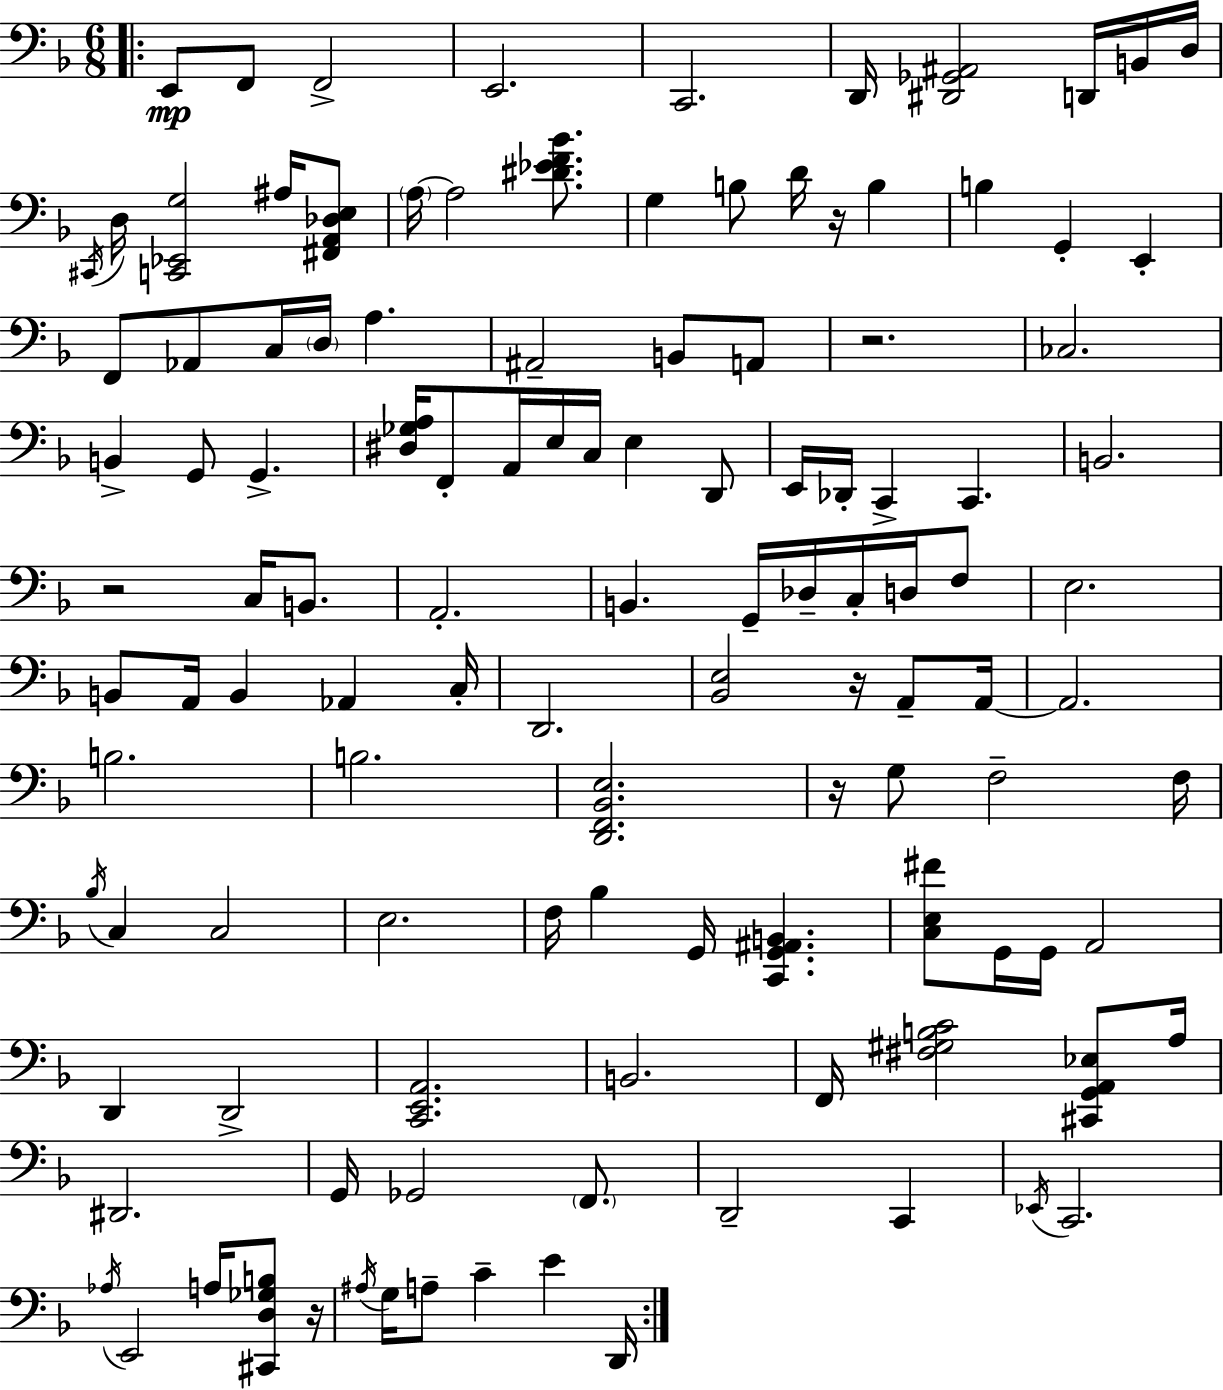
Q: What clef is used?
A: bass